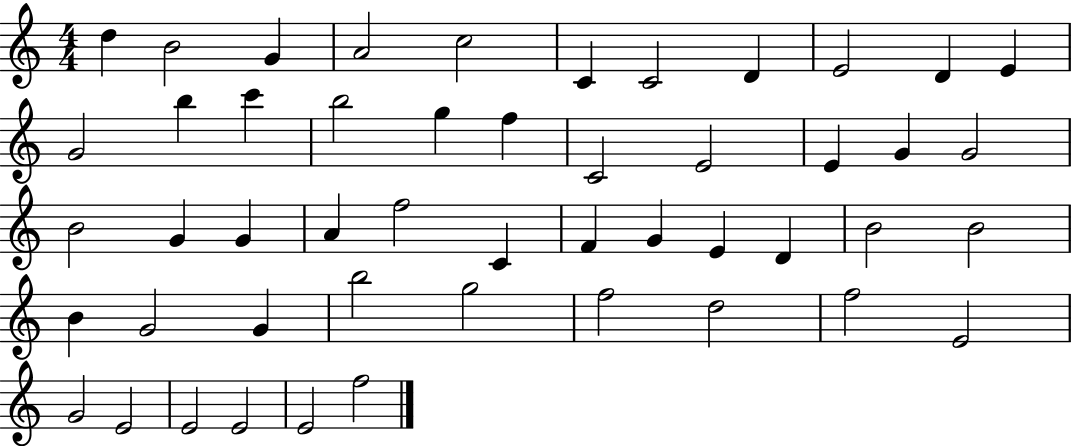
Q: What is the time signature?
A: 4/4